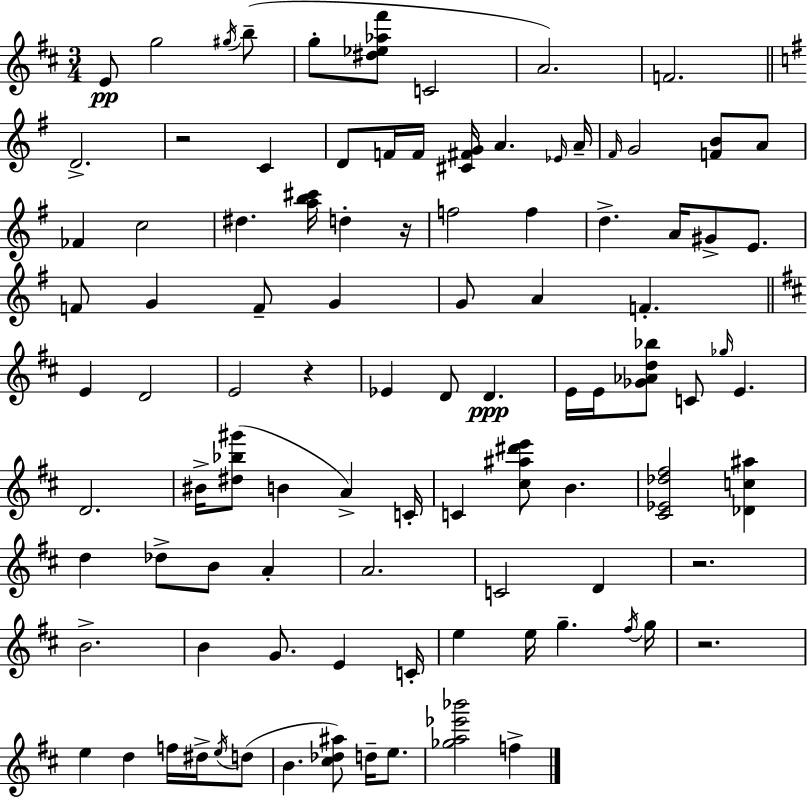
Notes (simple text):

E4/e G5/h {G#5/s} B5/e G5/e [D#5,Eb5,Ab5,F#6]/e C4/h A4/h. F4/h. D4/h. R/h C4/q D4/e F4/s F4/s [C#4,F#4,G4]/s A4/q. {Eb4/s} A4/s {F#4/s} G4/h [F4,B4]/e A4/e Fb4/q C5/h D#5/q. [A5,B5,C#6]/s D5/q R/s F5/h F5/q D5/q. A4/s G#4/e E4/e. F4/e G4/q F4/e G4/q G4/e A4/q F4/q. E4/q D4/h E4/h R/q Eb4/q D4/e D4/q. E4/s E4/s [Gb4,Ab4,D5,Bb5]/e C4/e {Gb5/s} E4/q. D4/h. B#4/s [D#5,Bb5,G#6]/e B4/q A4/q C4/s C4/q [C#5,A#5,D#6,E6]/e B4/q. [C#4,Eb4,Db5,F#5]/h [Db4,C5,A#5]/q D5/q Db5/e B4/e A4/q A4/h. C4/h D4/q R/h. B4/h. B4/q G4/e. E4/q C4/s E5/q E5/s G5/q. {F#5/s} G5/s R/h. E5/q D5/q F5/s D#5/s {E5/s} D5/e B4/q. [C#5,Db5,A#5]/e D5/s E5/e. [Gb5,A5,Eb6,Bb6]/h F5/q